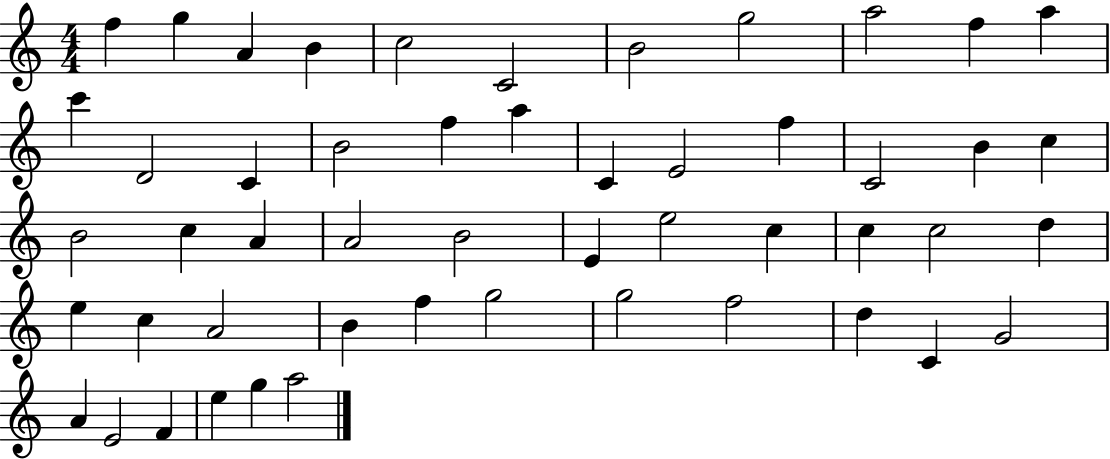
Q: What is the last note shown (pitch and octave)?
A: A5